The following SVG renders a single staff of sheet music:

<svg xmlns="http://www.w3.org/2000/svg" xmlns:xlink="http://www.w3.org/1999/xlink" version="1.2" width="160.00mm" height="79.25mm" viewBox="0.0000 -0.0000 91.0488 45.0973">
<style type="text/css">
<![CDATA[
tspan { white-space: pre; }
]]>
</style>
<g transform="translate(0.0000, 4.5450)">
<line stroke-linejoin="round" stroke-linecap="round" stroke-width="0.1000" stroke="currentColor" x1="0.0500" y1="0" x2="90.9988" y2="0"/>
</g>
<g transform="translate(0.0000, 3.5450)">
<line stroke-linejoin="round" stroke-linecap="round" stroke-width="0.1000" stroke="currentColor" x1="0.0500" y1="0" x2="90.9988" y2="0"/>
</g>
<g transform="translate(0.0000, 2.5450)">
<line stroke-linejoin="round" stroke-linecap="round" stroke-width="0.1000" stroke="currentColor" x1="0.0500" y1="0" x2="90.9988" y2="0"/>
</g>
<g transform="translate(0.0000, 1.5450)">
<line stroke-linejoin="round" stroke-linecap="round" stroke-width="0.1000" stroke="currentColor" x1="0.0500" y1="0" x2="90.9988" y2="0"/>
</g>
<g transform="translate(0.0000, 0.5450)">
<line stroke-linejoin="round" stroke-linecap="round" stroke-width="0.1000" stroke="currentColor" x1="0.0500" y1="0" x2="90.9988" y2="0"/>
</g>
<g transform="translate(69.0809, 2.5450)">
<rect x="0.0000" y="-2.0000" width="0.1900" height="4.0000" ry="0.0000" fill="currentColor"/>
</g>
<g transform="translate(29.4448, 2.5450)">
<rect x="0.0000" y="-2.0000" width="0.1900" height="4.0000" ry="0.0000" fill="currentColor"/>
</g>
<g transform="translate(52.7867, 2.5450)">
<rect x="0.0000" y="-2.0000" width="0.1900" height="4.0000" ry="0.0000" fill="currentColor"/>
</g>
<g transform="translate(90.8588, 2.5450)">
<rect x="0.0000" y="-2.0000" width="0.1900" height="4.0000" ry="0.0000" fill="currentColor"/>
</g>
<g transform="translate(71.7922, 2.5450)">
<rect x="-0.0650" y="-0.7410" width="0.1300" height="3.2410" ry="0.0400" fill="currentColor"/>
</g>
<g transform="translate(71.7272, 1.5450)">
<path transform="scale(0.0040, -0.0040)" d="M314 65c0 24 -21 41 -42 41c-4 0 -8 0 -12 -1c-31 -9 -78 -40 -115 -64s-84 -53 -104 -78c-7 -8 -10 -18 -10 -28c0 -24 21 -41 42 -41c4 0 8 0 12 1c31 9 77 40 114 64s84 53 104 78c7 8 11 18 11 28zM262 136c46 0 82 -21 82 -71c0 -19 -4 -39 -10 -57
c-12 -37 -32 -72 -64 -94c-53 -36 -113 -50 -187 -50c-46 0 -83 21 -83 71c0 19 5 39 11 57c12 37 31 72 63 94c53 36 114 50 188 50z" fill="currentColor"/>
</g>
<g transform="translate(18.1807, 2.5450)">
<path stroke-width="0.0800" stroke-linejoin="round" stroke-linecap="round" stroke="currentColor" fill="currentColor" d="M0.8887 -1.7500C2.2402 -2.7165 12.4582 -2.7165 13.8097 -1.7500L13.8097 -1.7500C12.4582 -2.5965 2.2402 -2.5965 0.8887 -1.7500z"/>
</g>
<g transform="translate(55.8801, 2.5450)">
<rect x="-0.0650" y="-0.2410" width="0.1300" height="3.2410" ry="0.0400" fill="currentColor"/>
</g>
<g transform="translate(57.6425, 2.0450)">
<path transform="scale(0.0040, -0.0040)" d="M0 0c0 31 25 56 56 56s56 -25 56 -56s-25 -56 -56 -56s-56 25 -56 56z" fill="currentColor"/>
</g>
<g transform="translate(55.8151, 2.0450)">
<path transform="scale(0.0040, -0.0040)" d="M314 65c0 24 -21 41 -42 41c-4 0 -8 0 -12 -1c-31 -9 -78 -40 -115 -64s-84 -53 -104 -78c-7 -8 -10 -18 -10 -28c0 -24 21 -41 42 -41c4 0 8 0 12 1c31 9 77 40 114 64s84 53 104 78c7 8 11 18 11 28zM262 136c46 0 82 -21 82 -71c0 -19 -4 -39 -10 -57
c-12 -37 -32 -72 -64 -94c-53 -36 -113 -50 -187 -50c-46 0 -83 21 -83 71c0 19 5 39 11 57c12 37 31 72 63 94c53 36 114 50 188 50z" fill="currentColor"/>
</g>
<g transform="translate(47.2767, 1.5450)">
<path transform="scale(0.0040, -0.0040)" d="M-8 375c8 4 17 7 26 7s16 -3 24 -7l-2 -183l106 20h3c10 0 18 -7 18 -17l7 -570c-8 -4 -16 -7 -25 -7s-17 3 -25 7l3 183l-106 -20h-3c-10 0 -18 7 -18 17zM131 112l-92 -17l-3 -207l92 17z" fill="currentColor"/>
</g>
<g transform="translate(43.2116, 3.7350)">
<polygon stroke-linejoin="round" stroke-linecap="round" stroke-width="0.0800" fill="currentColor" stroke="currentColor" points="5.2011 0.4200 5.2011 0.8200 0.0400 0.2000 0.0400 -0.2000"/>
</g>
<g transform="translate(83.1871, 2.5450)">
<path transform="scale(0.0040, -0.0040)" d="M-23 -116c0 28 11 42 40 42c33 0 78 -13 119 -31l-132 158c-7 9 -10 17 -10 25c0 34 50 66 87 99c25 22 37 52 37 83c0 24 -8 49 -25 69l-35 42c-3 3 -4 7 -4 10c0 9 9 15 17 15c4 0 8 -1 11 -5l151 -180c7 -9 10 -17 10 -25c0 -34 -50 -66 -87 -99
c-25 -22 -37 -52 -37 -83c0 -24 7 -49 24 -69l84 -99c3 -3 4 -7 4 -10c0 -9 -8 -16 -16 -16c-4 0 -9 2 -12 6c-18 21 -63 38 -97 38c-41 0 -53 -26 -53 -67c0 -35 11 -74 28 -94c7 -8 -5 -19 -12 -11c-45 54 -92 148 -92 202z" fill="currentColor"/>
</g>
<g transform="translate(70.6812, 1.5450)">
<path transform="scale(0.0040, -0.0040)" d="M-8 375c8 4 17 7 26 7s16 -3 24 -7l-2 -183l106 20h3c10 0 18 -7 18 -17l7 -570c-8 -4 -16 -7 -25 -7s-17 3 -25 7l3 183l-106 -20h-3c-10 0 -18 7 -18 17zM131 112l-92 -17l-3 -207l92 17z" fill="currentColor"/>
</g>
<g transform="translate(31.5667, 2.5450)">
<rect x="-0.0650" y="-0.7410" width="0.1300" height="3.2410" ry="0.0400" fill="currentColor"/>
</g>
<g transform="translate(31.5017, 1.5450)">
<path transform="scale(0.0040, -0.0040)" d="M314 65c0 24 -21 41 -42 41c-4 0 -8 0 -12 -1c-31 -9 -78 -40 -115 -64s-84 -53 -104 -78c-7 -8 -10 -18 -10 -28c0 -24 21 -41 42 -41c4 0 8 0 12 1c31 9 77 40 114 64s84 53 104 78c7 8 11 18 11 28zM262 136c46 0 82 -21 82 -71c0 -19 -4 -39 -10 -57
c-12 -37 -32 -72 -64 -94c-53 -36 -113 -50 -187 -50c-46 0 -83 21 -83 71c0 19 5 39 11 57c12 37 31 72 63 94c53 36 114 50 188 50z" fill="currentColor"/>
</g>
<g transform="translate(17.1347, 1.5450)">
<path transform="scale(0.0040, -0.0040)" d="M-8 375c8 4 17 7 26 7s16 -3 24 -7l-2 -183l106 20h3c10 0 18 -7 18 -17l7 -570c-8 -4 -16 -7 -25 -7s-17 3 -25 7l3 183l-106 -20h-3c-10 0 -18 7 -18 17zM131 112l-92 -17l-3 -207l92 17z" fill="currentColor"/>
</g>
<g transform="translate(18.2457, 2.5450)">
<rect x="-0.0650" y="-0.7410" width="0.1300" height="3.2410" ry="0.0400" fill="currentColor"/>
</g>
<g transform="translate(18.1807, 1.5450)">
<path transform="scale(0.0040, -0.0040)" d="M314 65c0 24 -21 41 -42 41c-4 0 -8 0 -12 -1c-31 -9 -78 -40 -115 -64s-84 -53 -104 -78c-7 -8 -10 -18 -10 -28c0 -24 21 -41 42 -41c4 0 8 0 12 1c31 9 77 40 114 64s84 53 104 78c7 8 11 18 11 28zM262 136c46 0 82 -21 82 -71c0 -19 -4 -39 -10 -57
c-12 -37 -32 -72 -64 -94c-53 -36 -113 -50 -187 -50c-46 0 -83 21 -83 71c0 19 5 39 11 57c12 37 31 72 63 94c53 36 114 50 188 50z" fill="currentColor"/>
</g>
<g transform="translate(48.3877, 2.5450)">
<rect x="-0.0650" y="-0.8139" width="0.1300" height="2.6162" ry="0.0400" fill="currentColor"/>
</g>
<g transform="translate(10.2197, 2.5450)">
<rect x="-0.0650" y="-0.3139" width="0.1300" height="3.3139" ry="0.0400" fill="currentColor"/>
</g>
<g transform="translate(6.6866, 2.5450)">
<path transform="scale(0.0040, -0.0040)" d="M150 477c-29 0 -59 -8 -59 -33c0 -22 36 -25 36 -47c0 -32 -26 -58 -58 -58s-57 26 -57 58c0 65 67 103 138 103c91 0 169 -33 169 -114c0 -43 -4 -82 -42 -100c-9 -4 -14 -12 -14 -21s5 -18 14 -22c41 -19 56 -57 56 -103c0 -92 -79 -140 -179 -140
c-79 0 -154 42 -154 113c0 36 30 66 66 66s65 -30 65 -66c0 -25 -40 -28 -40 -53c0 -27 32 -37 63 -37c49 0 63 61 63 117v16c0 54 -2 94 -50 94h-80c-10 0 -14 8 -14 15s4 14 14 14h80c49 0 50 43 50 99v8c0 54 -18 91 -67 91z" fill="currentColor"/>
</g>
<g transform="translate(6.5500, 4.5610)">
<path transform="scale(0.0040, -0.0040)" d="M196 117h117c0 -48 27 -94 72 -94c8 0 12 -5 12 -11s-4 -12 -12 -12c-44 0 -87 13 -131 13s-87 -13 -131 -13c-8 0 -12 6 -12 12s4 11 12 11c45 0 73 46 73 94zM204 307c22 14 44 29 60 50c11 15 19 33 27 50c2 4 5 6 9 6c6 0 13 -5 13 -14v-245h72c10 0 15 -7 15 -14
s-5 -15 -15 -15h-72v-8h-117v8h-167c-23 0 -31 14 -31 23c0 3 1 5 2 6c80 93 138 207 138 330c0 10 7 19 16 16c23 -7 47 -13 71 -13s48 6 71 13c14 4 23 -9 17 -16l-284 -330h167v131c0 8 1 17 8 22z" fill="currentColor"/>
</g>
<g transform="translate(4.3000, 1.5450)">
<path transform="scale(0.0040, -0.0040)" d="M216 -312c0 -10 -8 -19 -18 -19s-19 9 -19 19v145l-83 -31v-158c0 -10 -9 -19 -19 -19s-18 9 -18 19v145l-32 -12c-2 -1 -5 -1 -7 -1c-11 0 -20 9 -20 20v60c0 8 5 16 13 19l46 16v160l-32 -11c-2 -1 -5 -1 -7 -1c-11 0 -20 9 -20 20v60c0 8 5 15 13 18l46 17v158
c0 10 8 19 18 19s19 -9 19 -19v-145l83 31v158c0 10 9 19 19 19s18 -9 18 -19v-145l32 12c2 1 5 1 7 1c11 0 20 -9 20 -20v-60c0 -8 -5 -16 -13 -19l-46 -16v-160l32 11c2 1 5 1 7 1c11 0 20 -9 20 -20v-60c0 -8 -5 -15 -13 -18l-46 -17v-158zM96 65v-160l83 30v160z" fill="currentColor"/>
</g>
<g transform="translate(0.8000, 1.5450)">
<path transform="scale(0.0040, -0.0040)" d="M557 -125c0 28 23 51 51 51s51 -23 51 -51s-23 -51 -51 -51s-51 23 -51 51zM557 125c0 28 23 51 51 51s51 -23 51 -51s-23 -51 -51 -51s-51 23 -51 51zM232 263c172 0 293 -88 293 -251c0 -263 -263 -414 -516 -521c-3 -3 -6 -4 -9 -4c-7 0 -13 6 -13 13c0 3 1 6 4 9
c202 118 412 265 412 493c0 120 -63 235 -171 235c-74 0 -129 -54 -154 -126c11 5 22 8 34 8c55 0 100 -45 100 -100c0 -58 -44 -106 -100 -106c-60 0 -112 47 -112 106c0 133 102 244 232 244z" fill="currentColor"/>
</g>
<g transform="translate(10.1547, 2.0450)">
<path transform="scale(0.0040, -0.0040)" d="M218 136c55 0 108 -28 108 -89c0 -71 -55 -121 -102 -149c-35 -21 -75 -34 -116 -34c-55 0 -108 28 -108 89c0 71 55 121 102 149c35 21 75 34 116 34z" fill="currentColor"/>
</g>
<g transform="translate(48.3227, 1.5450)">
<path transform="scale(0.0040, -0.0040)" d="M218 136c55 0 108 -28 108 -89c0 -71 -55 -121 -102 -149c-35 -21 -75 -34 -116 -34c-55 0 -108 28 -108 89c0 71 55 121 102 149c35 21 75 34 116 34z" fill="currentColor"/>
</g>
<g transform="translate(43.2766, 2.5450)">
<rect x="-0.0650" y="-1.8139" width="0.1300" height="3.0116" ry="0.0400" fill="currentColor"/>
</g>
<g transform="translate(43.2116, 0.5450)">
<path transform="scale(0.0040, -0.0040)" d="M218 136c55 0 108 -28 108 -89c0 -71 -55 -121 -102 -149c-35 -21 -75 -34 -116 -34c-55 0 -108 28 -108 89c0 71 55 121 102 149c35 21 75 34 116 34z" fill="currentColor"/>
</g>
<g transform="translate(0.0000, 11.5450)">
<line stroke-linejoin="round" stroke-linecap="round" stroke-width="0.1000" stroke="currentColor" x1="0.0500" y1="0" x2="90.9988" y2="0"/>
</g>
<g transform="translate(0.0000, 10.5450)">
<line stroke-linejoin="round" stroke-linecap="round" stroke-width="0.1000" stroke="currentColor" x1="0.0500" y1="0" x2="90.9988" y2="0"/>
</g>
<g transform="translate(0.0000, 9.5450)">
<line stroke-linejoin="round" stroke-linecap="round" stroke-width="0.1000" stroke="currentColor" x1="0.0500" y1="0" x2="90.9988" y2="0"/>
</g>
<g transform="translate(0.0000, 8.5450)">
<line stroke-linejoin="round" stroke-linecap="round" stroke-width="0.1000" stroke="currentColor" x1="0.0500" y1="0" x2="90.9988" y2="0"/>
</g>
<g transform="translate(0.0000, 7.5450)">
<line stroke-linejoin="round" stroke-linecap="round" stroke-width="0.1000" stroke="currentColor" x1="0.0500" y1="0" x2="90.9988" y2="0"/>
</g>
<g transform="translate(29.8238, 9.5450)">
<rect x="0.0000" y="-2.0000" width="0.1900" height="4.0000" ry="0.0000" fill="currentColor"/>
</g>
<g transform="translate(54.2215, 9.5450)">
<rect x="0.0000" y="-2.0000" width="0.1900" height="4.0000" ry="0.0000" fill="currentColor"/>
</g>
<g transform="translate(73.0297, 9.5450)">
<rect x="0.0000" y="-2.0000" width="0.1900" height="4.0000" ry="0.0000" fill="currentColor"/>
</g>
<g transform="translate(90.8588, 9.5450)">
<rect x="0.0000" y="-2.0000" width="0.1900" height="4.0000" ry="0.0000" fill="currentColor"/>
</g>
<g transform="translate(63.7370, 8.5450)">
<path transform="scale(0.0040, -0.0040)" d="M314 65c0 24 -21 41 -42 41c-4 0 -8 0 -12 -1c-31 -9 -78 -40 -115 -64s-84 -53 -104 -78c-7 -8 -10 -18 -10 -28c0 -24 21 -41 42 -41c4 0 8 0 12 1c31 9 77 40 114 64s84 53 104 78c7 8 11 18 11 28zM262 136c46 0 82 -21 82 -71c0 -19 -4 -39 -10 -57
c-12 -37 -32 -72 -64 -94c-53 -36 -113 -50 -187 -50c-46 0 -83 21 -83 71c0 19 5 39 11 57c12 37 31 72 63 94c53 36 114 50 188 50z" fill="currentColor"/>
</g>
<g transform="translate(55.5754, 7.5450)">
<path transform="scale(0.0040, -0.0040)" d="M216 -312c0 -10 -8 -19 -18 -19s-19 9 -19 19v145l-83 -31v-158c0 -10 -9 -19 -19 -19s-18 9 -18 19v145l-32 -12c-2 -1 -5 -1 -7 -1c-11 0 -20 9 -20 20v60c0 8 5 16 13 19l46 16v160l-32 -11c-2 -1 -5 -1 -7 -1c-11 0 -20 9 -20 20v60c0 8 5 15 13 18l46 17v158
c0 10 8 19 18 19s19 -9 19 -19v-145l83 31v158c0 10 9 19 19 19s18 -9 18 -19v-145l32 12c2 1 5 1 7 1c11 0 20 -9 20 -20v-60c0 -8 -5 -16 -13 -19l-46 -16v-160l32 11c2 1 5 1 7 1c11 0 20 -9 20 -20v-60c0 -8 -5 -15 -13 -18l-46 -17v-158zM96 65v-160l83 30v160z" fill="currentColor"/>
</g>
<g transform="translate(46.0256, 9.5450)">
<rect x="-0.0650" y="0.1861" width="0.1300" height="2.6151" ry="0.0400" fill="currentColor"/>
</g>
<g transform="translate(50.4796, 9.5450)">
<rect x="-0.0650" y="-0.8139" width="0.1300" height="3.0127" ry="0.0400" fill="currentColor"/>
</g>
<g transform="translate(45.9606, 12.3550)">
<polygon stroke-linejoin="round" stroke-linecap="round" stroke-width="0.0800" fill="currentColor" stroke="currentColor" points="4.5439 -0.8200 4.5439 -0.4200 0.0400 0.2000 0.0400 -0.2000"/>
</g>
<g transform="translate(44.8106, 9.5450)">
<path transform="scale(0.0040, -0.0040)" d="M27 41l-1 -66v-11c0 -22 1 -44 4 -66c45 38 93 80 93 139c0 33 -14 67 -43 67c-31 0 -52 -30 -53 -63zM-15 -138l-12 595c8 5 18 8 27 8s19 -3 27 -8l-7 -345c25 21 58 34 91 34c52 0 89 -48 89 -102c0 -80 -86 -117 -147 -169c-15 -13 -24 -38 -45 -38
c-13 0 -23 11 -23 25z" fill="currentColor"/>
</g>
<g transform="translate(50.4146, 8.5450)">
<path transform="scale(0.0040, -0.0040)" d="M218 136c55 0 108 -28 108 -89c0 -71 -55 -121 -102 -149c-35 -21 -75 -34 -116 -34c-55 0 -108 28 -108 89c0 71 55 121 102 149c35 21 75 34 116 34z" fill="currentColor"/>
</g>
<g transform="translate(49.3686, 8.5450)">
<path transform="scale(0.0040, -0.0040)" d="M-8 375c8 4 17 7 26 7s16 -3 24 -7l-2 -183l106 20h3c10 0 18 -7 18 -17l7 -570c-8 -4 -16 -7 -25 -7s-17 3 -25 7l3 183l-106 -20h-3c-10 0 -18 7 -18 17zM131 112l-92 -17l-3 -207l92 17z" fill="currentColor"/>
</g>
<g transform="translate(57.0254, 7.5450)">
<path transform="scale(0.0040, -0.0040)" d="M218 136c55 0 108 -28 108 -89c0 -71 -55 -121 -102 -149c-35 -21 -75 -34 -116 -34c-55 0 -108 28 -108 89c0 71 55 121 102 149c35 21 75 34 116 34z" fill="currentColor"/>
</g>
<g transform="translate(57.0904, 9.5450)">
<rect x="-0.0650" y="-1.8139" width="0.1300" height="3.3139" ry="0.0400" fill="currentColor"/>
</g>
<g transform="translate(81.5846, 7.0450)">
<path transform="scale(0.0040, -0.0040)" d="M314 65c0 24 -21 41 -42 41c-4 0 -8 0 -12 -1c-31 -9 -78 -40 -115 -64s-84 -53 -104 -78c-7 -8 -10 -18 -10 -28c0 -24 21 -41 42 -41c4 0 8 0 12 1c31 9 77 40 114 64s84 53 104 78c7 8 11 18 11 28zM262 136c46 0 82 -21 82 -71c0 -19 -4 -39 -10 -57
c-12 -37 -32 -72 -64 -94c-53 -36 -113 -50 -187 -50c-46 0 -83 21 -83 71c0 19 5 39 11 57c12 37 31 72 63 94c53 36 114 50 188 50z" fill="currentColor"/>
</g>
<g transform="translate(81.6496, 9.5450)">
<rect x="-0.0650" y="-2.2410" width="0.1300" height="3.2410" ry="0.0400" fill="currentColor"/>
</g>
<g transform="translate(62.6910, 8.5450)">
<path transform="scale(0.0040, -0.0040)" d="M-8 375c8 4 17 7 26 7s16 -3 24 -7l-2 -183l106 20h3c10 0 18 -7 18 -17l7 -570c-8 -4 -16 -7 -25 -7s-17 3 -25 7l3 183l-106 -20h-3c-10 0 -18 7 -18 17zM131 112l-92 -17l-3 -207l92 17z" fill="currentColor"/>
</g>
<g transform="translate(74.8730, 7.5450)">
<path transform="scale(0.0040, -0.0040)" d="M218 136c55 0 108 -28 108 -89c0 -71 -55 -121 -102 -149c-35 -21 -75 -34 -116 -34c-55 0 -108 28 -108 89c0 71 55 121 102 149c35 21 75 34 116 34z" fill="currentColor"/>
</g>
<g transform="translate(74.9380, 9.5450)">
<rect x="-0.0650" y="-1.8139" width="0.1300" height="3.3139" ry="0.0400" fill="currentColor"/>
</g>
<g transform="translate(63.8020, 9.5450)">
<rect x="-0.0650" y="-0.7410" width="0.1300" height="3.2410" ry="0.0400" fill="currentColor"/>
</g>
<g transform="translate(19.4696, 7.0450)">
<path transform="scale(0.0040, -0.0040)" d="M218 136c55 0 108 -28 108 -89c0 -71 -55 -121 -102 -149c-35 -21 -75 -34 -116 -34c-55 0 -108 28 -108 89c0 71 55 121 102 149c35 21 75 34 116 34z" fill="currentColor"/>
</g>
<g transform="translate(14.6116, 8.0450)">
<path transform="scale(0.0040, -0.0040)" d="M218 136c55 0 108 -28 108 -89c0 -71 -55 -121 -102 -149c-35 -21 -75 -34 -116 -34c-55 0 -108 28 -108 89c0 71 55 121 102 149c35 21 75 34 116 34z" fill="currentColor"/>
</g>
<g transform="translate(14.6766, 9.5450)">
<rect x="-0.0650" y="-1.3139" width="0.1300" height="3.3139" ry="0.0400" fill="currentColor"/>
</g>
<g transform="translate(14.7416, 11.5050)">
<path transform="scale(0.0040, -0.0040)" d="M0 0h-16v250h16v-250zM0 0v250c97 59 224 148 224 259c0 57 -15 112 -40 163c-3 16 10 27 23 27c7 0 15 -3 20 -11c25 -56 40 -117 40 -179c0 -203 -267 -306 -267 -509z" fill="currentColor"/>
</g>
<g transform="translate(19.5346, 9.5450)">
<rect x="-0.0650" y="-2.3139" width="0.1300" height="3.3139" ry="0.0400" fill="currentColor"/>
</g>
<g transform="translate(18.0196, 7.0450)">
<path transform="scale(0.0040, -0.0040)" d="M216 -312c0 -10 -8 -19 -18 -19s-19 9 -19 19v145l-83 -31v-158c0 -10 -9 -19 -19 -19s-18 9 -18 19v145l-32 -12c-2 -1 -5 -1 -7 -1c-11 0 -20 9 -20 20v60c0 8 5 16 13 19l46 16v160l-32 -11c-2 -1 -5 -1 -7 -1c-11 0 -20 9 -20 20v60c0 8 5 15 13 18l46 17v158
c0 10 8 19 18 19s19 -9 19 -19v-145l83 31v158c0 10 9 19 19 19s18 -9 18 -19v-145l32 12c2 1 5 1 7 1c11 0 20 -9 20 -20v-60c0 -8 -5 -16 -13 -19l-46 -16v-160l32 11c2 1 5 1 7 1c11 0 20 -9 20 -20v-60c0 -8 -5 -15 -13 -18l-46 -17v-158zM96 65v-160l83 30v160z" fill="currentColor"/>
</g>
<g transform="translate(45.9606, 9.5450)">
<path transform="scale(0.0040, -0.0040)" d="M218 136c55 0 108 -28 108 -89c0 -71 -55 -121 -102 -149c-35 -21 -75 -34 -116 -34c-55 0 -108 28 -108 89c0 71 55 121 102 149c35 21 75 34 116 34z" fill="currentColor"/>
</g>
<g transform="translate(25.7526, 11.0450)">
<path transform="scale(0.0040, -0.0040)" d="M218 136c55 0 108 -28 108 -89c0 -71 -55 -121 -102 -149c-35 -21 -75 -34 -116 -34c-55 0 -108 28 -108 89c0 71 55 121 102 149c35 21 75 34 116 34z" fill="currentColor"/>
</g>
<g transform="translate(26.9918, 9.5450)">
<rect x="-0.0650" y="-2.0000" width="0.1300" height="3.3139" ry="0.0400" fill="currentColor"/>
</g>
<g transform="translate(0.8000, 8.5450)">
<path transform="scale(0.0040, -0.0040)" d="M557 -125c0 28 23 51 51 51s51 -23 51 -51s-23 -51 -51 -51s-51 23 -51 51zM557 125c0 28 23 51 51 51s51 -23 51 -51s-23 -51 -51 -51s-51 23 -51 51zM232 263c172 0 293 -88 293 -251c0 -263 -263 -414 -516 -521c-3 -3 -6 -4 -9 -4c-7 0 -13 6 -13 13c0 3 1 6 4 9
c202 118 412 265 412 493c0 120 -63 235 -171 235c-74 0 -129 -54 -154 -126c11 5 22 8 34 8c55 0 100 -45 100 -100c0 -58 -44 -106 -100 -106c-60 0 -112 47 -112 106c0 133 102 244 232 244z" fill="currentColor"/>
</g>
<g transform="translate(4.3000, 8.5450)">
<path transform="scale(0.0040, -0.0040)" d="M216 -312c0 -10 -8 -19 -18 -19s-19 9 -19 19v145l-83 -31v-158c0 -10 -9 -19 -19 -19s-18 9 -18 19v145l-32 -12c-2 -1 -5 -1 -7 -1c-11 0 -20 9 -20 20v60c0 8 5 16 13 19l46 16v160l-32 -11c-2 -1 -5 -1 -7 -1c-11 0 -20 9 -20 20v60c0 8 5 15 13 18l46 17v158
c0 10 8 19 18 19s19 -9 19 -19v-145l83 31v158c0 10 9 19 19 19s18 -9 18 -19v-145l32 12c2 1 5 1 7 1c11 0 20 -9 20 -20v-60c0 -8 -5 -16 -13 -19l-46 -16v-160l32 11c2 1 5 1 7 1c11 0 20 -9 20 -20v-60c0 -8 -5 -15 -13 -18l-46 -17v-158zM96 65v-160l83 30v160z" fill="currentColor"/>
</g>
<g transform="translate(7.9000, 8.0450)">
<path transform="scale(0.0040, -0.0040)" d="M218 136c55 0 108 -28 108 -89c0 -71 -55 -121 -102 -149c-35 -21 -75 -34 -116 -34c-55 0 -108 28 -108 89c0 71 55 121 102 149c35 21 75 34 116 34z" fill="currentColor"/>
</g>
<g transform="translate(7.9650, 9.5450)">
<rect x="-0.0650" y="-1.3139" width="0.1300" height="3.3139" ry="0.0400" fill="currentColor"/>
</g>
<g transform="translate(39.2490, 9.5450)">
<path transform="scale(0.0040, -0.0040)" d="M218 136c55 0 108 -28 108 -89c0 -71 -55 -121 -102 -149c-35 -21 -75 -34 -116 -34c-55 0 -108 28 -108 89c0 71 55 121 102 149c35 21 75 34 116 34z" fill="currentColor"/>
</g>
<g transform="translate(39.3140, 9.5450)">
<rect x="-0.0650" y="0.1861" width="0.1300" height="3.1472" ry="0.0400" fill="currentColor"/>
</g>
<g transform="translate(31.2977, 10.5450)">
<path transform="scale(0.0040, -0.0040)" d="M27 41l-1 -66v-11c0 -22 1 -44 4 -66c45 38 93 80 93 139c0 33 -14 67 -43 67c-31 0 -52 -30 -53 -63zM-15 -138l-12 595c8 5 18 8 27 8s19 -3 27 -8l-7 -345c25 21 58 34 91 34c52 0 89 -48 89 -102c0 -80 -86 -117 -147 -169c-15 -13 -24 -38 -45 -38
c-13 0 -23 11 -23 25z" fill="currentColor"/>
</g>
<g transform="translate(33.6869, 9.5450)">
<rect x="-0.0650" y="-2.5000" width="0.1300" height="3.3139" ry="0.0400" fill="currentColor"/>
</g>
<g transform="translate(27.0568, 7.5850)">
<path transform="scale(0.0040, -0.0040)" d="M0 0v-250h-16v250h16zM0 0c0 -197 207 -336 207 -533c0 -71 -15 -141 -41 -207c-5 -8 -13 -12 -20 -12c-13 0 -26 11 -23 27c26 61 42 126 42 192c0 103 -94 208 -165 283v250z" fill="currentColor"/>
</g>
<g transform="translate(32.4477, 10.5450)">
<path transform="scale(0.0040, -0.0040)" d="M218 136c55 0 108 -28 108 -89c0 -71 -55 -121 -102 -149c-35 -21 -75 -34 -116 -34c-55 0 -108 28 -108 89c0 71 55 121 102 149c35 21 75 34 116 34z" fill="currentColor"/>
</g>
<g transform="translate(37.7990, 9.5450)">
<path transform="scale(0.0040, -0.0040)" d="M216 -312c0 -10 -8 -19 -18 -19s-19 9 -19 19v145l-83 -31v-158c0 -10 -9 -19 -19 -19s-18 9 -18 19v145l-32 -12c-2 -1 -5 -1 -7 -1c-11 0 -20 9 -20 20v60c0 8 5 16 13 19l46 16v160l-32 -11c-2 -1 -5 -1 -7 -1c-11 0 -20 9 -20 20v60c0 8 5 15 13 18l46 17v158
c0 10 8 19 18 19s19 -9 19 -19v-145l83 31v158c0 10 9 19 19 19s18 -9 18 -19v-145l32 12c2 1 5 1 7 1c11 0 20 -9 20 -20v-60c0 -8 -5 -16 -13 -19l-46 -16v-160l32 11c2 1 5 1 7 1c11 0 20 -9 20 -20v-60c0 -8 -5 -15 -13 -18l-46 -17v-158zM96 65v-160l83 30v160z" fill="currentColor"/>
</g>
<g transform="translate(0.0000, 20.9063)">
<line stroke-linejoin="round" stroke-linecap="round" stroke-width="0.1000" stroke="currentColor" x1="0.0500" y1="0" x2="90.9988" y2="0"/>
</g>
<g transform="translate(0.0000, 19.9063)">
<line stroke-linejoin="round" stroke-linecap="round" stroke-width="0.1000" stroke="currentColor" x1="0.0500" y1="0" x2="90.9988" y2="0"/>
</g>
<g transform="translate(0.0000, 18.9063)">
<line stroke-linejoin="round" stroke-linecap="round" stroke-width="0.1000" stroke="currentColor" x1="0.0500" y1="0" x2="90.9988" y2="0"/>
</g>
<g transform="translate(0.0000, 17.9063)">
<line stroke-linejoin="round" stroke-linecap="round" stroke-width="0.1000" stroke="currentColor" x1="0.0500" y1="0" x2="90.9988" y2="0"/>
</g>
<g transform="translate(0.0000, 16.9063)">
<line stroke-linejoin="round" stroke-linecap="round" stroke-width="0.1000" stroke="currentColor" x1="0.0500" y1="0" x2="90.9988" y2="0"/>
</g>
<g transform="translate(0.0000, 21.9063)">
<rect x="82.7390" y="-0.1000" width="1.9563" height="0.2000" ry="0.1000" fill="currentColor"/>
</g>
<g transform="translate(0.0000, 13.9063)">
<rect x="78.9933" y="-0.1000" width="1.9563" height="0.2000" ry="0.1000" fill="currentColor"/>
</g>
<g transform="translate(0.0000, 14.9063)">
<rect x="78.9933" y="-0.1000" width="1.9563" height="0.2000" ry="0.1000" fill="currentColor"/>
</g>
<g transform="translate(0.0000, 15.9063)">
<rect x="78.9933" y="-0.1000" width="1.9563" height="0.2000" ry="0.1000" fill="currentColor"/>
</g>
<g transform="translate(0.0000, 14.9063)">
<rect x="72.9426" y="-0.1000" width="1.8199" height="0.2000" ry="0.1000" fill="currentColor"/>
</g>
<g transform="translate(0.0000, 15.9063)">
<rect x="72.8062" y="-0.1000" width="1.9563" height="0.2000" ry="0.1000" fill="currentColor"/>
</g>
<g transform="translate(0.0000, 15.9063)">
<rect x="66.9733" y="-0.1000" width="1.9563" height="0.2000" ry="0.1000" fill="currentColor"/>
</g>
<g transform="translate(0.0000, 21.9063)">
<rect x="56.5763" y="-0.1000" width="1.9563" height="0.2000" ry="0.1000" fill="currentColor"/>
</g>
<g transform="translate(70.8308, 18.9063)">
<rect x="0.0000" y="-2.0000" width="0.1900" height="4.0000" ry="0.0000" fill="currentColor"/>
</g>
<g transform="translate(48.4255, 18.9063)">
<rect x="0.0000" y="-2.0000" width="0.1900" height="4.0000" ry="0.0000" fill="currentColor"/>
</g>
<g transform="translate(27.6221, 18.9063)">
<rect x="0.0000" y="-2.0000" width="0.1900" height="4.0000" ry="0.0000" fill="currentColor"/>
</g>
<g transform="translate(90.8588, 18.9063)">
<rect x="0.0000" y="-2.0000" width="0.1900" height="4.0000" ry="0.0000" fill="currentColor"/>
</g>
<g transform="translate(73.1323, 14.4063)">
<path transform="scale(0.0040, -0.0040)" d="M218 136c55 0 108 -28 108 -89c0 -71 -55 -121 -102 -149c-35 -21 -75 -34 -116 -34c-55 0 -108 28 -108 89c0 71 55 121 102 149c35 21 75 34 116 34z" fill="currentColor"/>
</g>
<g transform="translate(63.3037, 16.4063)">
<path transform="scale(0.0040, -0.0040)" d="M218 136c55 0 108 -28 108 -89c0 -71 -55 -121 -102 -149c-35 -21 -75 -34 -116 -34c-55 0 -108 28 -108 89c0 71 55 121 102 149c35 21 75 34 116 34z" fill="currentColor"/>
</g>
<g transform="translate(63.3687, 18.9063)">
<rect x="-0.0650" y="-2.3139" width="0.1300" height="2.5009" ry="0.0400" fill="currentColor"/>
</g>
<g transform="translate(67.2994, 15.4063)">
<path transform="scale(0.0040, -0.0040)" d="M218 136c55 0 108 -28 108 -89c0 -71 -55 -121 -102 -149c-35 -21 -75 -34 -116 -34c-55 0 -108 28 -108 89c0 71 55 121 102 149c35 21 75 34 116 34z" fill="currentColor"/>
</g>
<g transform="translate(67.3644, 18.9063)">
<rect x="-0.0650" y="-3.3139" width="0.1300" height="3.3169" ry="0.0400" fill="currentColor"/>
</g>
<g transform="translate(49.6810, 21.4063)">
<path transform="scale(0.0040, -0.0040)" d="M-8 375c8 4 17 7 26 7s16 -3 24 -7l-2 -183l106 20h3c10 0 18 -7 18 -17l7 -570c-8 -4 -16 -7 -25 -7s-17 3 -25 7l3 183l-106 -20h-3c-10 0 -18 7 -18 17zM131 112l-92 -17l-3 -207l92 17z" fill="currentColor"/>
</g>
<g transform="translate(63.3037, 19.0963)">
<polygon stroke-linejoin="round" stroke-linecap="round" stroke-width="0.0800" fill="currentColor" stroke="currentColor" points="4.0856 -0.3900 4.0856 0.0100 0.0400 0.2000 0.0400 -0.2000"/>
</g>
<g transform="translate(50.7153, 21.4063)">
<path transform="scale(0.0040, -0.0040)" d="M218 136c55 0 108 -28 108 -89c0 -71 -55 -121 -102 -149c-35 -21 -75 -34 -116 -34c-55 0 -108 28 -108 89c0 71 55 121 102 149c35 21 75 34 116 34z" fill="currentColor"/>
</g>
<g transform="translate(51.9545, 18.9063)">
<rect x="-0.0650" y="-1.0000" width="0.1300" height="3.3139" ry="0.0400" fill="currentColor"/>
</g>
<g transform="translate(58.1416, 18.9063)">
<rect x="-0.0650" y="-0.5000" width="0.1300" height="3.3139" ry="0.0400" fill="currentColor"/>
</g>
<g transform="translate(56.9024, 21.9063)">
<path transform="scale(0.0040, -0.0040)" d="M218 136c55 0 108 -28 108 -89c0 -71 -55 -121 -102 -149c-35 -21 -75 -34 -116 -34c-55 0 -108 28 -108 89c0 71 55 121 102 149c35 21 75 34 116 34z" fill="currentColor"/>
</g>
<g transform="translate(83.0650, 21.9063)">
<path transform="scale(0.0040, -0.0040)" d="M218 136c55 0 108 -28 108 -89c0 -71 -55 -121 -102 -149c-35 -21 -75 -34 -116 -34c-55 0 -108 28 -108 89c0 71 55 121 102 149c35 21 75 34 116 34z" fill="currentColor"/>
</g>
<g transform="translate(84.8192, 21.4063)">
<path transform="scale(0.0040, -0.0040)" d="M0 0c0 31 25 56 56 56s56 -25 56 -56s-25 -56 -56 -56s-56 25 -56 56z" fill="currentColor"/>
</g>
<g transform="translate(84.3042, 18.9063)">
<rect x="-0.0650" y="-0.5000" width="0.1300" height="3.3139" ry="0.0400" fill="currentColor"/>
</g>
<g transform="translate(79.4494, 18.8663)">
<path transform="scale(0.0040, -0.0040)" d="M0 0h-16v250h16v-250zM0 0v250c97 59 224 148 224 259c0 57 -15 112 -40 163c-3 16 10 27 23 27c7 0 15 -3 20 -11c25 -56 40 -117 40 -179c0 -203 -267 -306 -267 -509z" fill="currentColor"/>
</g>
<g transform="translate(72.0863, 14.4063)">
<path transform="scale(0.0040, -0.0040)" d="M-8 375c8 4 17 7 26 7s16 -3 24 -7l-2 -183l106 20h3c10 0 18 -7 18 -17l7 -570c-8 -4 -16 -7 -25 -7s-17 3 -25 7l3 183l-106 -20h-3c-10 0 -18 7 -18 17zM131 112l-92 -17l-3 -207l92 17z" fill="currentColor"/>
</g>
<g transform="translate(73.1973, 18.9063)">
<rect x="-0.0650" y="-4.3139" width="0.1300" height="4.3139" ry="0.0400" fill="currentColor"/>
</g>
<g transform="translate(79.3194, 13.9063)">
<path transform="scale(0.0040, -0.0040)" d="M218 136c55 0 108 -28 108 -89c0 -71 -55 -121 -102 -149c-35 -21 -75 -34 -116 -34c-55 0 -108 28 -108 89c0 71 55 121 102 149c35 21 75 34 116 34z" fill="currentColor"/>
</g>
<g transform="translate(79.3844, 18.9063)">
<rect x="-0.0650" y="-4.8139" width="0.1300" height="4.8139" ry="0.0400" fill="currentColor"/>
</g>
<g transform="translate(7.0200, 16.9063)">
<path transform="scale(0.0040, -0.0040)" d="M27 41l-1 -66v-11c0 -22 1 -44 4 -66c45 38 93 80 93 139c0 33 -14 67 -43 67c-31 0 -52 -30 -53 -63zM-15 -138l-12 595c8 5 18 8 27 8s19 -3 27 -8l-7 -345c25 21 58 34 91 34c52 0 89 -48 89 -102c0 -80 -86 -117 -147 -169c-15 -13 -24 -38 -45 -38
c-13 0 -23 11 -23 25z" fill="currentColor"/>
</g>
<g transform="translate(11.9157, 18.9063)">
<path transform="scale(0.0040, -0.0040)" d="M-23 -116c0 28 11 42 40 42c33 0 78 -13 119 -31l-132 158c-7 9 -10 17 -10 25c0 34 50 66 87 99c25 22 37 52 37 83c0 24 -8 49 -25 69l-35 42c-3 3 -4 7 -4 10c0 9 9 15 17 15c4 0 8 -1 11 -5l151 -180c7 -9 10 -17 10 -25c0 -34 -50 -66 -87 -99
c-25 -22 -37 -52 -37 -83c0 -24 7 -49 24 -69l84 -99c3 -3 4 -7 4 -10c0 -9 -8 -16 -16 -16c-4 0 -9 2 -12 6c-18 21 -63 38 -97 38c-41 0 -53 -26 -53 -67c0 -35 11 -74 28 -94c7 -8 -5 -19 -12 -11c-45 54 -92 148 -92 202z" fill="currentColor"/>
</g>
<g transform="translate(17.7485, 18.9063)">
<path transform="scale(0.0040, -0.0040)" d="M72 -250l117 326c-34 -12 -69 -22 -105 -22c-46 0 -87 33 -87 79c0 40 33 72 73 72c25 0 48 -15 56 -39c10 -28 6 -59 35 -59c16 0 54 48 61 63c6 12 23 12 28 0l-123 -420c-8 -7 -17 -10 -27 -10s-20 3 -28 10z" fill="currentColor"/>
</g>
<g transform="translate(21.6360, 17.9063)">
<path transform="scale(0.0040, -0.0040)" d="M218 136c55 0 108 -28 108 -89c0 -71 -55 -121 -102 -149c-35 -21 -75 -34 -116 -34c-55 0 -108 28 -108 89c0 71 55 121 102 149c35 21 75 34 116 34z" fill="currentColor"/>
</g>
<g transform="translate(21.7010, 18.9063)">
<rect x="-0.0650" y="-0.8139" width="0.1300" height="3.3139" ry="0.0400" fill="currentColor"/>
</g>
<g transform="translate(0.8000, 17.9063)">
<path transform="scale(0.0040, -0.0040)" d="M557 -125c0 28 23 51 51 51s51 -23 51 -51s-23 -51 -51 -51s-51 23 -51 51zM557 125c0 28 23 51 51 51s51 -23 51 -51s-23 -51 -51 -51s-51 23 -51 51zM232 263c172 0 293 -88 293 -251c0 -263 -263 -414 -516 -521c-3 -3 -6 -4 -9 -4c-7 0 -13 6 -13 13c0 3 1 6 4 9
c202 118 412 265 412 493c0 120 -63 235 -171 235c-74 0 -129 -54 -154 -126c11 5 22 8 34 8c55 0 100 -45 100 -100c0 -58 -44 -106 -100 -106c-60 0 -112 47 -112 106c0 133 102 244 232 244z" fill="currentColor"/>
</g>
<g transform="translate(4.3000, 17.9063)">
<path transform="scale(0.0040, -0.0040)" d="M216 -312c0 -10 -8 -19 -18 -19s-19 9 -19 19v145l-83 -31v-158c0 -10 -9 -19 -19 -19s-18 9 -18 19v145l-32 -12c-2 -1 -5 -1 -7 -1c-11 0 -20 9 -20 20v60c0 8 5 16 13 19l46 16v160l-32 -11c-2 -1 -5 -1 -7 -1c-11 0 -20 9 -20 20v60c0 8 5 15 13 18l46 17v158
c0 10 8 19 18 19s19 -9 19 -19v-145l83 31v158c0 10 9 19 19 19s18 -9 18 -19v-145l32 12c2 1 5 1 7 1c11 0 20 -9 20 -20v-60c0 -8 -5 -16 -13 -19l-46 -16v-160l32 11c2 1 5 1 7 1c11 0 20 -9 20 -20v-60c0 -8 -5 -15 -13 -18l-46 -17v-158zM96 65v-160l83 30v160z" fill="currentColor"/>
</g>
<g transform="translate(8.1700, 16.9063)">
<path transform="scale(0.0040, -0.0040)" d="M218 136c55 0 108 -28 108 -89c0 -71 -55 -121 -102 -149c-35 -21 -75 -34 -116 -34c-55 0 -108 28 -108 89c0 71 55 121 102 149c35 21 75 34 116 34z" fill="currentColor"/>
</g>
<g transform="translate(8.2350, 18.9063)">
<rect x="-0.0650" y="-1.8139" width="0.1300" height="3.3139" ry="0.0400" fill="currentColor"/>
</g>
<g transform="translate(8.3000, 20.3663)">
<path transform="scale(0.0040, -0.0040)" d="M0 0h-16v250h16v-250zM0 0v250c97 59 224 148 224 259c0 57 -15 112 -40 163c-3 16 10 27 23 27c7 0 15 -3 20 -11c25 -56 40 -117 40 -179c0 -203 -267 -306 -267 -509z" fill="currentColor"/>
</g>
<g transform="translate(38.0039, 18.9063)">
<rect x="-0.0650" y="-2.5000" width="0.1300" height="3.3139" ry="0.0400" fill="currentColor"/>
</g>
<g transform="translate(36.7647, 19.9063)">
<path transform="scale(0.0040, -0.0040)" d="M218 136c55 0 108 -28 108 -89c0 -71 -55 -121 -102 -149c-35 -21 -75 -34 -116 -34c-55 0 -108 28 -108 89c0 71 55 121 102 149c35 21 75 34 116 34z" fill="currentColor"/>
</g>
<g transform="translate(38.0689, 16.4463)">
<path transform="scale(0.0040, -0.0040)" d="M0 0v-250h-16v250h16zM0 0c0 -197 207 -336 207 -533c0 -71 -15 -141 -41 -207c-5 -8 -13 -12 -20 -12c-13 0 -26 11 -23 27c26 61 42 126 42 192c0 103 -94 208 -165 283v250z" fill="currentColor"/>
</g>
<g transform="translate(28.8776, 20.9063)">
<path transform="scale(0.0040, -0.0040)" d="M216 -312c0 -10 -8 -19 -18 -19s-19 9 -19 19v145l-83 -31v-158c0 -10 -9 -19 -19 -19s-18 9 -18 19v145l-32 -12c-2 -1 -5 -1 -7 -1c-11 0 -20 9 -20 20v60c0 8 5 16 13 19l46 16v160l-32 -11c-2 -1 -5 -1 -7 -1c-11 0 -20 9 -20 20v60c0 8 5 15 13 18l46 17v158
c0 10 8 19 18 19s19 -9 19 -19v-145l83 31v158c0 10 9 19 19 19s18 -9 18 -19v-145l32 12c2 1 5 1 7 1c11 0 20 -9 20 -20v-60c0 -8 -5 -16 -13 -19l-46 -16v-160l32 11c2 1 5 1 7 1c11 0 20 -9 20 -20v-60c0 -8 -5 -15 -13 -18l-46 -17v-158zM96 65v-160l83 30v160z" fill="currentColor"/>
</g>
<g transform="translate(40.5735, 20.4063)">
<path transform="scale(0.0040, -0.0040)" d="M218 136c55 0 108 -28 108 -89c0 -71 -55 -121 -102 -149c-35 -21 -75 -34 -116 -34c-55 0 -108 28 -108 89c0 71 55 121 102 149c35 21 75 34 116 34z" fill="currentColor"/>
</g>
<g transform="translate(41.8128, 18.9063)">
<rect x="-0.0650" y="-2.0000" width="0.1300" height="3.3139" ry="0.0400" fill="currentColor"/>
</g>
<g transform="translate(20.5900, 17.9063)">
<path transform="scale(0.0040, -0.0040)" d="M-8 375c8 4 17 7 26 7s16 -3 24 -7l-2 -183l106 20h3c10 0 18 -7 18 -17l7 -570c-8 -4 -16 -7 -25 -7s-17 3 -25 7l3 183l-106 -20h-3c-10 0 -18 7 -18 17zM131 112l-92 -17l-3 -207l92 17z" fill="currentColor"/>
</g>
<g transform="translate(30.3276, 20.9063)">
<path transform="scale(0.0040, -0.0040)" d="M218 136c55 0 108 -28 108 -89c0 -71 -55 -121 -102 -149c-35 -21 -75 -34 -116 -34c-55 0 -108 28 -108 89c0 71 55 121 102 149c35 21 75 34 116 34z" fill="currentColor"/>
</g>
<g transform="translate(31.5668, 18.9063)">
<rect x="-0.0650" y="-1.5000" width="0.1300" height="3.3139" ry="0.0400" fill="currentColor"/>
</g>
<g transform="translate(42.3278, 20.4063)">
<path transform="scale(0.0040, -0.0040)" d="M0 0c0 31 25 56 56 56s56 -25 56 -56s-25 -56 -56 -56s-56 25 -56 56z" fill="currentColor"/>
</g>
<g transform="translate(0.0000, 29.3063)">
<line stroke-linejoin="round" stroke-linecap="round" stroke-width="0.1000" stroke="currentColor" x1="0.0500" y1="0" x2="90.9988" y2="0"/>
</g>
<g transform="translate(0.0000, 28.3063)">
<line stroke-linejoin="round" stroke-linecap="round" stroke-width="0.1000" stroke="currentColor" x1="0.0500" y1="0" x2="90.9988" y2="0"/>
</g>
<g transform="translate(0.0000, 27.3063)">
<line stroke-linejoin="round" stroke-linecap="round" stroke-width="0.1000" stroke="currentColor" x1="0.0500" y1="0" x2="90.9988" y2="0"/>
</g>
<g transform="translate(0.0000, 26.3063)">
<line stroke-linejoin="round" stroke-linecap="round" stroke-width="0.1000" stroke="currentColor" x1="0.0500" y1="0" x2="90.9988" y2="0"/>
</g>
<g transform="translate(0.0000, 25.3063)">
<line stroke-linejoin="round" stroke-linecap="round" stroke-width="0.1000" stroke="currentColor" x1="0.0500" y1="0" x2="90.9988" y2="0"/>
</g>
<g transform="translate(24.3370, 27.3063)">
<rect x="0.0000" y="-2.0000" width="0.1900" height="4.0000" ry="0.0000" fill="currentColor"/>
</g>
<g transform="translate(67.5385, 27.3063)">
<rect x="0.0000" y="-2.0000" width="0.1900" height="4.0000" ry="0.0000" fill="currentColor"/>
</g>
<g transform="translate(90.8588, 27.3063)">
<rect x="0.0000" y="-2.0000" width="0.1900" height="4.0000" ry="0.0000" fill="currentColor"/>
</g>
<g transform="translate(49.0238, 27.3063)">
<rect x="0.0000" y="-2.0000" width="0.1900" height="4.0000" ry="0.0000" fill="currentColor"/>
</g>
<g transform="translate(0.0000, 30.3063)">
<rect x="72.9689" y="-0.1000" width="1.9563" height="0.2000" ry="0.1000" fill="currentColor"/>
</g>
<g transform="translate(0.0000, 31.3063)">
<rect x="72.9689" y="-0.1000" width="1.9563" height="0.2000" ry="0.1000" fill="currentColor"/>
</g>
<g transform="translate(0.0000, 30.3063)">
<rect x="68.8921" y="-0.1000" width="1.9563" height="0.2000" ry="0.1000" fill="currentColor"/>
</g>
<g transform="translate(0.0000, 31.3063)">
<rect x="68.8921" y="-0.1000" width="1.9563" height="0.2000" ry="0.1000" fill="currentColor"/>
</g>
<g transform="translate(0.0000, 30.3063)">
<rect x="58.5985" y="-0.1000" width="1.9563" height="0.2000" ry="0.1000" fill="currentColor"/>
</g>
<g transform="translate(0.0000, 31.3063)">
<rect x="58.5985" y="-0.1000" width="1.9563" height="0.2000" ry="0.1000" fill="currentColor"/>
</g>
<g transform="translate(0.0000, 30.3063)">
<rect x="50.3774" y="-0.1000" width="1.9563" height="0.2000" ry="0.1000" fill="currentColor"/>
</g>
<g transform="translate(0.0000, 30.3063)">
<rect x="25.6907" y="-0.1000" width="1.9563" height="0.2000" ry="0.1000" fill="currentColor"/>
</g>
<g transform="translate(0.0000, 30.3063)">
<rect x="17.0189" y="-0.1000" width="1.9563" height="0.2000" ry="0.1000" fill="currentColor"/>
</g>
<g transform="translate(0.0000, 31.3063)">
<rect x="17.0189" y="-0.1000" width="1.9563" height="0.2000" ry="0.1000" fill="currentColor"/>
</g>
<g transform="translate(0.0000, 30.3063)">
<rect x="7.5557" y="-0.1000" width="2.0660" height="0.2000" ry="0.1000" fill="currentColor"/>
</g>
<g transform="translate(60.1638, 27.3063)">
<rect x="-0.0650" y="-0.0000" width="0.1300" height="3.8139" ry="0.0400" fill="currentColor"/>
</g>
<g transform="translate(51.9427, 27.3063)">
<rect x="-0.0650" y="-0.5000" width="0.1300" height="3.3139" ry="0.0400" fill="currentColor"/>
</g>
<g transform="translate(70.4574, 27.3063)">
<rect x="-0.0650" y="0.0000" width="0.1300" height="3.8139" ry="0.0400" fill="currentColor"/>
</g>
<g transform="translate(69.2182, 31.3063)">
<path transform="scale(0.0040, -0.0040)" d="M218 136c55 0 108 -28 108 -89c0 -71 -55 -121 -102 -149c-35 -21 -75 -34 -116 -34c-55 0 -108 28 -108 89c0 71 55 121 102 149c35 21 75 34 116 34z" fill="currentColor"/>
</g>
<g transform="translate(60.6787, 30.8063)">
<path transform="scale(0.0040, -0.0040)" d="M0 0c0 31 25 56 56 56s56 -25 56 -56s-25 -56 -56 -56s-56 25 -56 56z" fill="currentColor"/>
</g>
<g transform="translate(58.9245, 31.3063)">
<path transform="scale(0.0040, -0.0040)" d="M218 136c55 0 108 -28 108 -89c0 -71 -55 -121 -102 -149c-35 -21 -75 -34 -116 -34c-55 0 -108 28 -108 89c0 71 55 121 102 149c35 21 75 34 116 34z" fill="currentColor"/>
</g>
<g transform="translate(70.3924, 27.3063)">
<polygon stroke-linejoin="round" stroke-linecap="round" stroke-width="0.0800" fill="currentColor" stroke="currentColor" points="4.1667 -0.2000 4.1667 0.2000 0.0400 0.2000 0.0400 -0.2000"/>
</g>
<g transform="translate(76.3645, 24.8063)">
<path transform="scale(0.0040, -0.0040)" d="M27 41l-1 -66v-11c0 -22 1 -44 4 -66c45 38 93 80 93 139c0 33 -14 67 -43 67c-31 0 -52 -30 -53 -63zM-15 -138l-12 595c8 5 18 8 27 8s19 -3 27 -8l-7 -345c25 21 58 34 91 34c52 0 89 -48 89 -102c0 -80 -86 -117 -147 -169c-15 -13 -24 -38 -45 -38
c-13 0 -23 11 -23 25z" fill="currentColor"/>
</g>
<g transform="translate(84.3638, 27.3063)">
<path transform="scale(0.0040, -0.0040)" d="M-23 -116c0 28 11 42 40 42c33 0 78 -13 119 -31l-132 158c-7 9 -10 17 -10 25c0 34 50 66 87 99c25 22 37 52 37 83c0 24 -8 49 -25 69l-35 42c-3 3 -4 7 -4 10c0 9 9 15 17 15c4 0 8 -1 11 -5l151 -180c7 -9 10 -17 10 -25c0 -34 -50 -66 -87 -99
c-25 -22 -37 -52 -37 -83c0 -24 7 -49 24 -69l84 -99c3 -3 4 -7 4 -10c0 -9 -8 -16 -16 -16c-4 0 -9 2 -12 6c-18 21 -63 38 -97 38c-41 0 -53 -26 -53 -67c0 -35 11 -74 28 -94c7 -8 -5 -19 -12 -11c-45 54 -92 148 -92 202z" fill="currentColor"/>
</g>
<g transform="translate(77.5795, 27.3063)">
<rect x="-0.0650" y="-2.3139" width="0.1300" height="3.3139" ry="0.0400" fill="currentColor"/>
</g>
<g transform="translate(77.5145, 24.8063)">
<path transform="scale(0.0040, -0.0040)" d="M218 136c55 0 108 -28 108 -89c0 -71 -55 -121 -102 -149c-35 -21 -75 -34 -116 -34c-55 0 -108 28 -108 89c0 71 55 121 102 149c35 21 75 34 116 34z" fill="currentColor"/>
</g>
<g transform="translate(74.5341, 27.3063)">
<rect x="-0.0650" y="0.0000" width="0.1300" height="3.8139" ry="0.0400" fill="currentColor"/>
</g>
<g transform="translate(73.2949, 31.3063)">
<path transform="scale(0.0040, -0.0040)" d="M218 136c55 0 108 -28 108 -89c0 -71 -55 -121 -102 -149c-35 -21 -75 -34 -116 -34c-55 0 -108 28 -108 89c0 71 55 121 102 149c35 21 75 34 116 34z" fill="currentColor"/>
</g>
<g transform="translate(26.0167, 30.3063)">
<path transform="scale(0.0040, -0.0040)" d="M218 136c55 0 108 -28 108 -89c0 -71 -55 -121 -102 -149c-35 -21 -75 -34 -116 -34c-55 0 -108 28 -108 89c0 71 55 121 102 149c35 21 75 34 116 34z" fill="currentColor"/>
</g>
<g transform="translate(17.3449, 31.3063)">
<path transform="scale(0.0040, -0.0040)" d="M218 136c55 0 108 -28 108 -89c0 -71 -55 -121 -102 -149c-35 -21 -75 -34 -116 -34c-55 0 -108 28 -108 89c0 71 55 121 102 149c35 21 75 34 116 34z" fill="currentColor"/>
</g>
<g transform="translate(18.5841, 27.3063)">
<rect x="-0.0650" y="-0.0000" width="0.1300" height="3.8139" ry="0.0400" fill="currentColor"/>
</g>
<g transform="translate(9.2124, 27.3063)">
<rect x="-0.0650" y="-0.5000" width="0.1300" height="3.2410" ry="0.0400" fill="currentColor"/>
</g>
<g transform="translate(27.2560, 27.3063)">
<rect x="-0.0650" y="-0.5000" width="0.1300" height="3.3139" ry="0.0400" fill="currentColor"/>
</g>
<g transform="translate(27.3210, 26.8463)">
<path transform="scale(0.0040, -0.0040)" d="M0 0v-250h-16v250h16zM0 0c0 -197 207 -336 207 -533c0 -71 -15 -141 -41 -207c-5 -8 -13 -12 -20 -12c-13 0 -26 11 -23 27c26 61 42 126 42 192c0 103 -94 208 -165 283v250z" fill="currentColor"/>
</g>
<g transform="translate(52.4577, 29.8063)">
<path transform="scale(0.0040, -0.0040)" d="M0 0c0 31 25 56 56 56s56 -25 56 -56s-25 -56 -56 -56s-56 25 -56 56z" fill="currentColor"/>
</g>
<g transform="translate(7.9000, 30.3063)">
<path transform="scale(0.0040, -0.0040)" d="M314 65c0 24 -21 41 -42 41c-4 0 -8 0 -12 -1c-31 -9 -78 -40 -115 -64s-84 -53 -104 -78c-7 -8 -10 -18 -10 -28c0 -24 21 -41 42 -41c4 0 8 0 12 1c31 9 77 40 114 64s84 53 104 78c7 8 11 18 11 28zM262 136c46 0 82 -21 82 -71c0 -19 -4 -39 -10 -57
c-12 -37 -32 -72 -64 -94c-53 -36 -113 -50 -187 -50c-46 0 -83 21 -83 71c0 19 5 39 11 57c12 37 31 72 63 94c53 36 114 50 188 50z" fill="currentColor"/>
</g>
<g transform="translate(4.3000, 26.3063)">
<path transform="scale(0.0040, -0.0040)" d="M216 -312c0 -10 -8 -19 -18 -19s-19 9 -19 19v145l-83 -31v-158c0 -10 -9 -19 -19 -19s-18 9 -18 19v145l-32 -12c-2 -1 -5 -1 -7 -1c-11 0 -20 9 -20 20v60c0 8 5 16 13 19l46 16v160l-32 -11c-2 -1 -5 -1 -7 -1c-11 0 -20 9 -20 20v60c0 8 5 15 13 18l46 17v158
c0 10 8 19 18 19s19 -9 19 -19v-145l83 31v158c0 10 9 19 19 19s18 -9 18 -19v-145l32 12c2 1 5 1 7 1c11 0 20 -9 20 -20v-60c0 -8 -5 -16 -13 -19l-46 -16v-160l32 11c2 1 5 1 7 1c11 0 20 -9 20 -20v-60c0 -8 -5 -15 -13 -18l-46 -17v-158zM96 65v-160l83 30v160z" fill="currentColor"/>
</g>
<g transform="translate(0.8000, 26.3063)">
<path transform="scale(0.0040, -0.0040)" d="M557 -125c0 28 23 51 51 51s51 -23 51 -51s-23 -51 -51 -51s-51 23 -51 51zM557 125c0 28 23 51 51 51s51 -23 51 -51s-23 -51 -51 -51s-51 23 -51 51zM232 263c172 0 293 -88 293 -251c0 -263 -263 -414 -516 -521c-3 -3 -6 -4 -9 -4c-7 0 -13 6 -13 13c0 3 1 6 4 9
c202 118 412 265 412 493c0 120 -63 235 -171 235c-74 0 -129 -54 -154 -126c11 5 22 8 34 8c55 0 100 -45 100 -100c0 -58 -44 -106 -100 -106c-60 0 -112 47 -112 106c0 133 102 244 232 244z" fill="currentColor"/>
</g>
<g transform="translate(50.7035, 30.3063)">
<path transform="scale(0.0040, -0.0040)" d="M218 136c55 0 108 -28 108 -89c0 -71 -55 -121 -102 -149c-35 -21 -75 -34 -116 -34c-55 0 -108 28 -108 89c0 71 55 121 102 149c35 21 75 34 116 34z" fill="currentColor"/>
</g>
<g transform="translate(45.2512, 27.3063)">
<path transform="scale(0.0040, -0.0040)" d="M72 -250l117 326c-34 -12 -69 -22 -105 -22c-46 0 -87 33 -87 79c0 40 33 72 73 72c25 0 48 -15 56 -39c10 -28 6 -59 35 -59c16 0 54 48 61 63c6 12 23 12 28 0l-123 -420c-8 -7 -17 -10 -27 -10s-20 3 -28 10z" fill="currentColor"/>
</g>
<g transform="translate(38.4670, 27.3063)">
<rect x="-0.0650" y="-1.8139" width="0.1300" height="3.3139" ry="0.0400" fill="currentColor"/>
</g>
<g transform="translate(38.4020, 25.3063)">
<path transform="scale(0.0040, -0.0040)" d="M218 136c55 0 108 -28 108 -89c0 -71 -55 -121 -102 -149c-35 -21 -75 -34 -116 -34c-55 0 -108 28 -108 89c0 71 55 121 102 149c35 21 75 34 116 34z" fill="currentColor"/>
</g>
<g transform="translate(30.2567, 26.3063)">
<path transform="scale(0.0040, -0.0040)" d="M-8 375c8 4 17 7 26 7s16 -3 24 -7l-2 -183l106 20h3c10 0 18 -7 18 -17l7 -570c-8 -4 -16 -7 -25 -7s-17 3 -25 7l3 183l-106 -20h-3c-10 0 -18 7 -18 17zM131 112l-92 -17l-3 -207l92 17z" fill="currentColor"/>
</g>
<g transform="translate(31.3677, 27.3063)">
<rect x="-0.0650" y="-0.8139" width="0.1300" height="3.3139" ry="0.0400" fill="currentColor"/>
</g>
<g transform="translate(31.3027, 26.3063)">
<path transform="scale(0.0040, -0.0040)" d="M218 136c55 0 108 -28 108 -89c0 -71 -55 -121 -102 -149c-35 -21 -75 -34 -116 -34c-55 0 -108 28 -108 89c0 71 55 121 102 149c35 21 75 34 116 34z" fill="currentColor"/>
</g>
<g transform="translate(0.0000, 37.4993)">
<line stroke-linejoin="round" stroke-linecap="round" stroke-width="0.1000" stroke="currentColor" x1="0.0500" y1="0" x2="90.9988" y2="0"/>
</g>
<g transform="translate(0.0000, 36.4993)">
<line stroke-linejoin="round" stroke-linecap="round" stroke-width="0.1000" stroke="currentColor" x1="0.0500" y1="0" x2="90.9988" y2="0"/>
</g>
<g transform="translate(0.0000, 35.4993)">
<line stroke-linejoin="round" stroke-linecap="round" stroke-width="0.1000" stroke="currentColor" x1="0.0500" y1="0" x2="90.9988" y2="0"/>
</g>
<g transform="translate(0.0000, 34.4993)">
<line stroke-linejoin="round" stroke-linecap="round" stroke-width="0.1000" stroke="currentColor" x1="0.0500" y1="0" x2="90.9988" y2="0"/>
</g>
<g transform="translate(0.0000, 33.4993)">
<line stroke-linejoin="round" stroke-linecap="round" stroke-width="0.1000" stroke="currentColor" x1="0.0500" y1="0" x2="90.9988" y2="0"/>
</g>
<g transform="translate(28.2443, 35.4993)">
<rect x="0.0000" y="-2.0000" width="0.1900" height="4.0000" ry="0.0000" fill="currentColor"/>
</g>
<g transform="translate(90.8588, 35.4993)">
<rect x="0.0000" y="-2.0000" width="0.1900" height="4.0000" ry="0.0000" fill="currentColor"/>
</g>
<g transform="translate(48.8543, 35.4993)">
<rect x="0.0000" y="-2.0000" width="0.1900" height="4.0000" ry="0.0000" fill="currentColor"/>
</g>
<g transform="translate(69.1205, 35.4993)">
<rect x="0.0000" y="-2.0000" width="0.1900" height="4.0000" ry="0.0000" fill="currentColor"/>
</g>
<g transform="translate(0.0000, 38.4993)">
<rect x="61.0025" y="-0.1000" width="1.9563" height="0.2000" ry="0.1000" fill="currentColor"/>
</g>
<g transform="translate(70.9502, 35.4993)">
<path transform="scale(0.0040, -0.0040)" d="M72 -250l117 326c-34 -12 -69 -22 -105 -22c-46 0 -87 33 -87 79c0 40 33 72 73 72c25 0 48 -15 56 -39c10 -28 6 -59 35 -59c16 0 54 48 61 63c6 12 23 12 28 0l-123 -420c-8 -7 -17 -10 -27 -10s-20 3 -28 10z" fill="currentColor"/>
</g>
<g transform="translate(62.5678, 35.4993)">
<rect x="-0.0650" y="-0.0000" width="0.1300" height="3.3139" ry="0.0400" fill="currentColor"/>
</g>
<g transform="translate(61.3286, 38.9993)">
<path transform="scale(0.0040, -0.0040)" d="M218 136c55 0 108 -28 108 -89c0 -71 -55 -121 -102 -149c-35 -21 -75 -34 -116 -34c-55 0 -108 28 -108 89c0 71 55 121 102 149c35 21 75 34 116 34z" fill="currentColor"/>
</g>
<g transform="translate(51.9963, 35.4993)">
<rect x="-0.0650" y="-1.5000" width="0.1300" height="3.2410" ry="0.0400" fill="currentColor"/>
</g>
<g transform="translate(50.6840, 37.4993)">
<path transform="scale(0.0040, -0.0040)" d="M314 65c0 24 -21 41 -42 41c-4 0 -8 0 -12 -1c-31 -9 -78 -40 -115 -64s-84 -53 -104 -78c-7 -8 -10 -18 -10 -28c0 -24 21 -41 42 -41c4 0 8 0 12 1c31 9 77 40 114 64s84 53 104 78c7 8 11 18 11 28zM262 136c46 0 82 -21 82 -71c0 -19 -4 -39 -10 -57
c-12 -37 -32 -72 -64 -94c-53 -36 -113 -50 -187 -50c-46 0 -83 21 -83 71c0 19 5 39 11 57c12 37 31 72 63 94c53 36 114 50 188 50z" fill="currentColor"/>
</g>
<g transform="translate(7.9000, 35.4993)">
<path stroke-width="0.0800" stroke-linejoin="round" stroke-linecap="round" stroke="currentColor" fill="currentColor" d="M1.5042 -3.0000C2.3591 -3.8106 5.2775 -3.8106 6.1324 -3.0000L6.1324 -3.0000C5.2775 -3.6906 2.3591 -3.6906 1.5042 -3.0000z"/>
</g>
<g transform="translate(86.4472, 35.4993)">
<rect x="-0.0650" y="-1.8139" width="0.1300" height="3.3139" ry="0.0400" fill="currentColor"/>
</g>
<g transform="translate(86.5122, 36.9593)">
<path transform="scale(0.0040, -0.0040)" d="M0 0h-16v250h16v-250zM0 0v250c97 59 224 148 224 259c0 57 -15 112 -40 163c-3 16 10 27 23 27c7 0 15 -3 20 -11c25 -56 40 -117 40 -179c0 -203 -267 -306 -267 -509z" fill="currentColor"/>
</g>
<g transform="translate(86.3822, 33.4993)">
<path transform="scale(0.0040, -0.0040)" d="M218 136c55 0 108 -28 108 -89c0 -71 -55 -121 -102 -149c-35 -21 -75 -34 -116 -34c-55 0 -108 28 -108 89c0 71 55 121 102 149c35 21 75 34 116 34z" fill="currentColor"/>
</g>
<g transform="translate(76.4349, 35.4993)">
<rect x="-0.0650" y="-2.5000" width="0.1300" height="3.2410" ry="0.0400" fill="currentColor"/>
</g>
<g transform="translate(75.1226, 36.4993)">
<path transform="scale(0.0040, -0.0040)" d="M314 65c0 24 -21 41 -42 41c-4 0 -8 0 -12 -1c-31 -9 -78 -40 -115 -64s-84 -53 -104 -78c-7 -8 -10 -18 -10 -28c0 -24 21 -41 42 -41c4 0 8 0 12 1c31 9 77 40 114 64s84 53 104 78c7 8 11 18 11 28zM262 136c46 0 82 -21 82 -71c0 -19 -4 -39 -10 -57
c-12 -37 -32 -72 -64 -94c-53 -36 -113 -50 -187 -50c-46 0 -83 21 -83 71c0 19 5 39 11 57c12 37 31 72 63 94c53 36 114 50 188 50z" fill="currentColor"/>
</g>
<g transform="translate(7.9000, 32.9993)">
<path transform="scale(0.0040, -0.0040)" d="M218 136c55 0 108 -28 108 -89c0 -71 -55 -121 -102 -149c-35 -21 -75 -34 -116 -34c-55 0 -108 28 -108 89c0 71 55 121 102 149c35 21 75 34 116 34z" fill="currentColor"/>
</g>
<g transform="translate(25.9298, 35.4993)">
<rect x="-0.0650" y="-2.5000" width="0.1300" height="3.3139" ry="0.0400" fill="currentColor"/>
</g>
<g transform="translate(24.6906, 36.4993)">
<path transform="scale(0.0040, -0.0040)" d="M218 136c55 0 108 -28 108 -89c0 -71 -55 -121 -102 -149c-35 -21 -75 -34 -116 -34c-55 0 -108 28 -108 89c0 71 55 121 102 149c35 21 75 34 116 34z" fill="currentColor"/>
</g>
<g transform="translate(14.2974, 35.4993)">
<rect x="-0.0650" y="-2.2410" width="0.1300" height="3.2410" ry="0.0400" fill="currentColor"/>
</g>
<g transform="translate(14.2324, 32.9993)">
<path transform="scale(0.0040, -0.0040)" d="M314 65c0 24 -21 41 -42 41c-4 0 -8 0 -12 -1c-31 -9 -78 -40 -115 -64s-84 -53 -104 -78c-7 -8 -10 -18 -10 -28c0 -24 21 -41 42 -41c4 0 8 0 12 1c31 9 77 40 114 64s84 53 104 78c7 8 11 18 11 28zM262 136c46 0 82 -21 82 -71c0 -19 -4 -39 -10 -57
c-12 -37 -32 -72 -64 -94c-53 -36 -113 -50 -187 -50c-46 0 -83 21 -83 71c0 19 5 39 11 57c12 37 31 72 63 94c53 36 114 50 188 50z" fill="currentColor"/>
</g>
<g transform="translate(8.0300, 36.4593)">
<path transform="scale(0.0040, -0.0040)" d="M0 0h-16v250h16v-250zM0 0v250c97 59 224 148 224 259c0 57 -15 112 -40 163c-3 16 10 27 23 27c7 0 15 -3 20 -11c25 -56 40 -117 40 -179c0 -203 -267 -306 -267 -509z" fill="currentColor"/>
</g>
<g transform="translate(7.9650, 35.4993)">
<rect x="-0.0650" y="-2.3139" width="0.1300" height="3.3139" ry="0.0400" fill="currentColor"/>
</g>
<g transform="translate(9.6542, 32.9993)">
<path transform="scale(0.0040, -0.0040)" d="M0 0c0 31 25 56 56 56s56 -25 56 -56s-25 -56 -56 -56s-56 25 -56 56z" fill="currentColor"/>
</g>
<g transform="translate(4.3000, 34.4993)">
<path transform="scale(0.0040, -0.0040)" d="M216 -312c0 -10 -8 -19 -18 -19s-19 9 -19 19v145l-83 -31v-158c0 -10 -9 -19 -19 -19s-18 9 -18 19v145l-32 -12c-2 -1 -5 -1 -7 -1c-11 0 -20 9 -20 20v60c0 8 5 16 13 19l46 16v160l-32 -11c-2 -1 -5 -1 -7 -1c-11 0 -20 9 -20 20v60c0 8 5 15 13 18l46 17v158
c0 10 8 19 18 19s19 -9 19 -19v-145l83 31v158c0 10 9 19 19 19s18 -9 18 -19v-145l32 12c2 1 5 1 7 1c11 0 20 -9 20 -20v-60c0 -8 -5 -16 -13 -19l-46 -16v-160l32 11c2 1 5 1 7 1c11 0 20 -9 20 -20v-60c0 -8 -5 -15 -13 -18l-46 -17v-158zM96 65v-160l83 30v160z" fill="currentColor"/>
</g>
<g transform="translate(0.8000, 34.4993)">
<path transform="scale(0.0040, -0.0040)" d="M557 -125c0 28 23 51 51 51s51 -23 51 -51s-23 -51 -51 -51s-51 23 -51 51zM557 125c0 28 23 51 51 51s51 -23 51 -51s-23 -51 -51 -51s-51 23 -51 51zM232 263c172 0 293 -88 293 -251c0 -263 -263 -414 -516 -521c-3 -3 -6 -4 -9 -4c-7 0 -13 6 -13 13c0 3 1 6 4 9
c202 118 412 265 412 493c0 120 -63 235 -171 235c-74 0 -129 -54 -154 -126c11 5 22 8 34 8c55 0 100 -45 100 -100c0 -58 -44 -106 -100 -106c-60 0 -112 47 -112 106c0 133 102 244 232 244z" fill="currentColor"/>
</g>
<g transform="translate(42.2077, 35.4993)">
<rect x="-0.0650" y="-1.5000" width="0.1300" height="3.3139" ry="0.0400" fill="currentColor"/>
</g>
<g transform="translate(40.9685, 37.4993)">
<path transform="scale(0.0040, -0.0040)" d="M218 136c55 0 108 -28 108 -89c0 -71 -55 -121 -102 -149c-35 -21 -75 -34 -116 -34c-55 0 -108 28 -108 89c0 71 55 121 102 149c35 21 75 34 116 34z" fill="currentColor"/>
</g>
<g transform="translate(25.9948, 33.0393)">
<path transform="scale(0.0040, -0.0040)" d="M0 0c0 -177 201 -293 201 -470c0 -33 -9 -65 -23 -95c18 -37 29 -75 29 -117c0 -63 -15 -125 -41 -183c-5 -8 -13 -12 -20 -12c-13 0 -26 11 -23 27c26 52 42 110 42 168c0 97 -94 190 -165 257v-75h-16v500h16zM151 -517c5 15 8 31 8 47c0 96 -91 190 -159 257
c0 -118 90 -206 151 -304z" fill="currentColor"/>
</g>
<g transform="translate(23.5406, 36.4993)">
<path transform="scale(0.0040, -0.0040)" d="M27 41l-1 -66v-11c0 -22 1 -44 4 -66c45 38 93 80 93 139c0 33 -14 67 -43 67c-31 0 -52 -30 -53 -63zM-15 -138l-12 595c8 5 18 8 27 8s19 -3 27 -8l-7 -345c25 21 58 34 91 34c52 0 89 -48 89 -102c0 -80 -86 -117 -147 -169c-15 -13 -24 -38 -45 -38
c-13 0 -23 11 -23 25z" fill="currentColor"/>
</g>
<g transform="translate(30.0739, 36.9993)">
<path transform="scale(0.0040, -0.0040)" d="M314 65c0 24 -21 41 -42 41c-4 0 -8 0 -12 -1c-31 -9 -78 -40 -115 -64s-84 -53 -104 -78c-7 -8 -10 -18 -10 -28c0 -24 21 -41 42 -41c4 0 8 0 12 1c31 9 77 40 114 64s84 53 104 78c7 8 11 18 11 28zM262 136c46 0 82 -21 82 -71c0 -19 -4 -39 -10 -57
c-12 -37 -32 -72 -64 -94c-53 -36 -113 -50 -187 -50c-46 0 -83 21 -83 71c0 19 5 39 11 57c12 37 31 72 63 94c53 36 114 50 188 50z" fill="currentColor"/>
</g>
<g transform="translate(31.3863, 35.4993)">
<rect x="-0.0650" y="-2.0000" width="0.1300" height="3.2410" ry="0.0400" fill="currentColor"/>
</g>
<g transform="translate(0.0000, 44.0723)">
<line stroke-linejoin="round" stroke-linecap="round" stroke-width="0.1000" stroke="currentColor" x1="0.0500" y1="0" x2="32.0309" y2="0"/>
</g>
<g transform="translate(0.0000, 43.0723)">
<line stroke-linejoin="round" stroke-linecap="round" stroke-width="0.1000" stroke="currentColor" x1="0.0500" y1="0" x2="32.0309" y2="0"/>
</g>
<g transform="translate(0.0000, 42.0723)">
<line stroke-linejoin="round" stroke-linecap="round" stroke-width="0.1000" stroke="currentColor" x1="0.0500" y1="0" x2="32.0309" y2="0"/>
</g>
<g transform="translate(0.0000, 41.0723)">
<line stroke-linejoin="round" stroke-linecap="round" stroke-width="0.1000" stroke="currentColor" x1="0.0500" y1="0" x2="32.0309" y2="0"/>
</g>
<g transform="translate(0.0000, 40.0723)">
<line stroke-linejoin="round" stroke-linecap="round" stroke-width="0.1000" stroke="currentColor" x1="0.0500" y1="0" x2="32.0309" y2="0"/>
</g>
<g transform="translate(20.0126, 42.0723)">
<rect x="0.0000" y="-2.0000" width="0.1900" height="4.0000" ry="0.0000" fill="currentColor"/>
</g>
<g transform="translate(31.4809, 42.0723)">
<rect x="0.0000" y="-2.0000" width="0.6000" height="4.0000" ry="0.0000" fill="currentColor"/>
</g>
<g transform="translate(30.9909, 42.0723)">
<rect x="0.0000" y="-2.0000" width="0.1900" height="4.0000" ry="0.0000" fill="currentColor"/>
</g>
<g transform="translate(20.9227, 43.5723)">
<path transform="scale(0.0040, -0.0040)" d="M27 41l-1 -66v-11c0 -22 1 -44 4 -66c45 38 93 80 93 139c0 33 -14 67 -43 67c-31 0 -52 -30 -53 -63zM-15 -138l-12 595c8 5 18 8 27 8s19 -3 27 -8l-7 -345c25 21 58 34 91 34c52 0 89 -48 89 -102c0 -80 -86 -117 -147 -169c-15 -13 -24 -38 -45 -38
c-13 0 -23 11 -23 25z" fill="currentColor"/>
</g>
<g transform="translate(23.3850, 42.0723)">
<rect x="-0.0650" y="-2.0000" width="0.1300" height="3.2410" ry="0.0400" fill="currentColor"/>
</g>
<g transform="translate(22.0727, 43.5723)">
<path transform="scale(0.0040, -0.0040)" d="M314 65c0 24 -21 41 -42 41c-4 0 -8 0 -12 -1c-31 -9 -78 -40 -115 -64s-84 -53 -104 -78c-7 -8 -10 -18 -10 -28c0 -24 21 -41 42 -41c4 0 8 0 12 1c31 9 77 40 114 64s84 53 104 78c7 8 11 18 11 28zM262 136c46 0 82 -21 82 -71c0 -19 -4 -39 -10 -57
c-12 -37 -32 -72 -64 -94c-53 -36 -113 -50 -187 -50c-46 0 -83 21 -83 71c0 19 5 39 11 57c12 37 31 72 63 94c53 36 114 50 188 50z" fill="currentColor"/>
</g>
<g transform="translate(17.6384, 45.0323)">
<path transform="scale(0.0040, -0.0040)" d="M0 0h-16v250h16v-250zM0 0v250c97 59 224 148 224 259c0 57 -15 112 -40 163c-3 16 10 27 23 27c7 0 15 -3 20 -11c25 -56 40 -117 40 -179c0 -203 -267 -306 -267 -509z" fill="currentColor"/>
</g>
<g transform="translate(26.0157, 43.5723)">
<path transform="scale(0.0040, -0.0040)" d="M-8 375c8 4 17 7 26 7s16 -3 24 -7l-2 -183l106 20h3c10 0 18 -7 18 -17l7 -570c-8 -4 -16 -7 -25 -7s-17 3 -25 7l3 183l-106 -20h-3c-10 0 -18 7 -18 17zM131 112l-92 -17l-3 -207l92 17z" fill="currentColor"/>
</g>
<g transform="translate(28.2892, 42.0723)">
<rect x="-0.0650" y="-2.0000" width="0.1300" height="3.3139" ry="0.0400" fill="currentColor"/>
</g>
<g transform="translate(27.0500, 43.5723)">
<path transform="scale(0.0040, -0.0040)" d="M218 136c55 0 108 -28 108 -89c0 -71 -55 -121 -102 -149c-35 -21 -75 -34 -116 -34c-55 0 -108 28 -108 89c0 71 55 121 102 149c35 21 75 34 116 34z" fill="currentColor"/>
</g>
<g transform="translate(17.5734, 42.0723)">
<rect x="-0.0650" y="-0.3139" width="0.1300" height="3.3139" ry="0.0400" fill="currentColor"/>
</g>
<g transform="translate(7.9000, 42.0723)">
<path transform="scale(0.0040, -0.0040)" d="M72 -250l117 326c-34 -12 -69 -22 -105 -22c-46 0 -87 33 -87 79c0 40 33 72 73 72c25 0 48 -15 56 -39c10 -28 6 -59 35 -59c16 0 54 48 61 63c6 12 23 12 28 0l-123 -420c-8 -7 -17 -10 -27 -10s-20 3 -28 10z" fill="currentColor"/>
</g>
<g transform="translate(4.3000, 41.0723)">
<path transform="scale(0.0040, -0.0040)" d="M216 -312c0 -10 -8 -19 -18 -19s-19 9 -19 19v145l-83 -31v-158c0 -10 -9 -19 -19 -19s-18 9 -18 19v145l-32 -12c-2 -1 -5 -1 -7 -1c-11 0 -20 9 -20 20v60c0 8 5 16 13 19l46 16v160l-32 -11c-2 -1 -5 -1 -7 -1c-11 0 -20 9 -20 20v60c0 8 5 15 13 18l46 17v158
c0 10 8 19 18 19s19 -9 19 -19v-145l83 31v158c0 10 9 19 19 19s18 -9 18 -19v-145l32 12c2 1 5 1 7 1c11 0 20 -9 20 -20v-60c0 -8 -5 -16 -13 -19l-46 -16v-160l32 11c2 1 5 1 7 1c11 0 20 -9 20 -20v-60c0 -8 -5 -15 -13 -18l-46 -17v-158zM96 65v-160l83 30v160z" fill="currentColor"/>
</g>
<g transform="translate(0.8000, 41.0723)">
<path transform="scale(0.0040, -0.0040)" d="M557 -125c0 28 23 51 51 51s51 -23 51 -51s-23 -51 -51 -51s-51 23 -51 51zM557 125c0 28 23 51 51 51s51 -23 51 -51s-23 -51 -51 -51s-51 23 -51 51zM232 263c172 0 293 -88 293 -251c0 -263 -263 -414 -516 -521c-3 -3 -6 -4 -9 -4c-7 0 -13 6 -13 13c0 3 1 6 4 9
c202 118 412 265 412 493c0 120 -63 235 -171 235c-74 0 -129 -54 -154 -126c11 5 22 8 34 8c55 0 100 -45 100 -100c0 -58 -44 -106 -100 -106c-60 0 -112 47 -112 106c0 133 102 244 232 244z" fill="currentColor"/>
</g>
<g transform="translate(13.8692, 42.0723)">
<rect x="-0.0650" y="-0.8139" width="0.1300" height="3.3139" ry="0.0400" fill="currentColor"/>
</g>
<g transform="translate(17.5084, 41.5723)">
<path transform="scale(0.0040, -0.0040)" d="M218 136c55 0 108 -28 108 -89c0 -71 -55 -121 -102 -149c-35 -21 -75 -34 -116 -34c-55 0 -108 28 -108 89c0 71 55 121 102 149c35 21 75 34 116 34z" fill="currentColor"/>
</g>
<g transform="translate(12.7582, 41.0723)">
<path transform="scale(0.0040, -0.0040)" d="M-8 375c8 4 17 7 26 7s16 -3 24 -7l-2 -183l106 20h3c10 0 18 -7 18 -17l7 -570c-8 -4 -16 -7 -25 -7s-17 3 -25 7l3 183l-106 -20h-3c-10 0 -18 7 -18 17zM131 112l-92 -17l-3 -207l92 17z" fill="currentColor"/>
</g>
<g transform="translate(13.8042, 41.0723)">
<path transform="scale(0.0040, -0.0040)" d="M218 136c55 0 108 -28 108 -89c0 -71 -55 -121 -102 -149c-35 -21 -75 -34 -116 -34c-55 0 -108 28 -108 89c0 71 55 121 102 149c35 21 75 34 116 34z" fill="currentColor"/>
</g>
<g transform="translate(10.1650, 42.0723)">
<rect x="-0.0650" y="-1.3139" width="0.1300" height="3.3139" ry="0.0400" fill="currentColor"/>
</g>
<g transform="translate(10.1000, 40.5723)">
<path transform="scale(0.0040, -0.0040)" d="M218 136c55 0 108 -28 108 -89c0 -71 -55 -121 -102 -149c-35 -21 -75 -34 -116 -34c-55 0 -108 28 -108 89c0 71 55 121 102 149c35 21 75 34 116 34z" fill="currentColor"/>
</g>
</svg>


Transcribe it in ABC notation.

X:1
T:
M:3/4
L:1/8
K:G clef=bass
E,2 =F,4- | =F,4 A, =F, | E,6 | =F,4 z2 |
G,2 G, ^B,2 A,, | _B,,2 ^D,2 _D, =F, | ^A,2 =F,4 | A,2 B,4 |
_A, z2 z =F,2 | ^G,,2 B,, A,,3 | =F,,2 E,,2 B, D | =F2 G E,,3 |
E,,4 C,,2 | E,, =F,2 A,2 z | E,,3 C,,3 | C,, C,, _B,2 z2 |
B,3/2- B,4 _B,,/2 | A,,4 G,,2 | G,,4 D,,2 | z B,,4 A, |
z G,2 =F,2 E, | _A,,4 =A,,2 |]